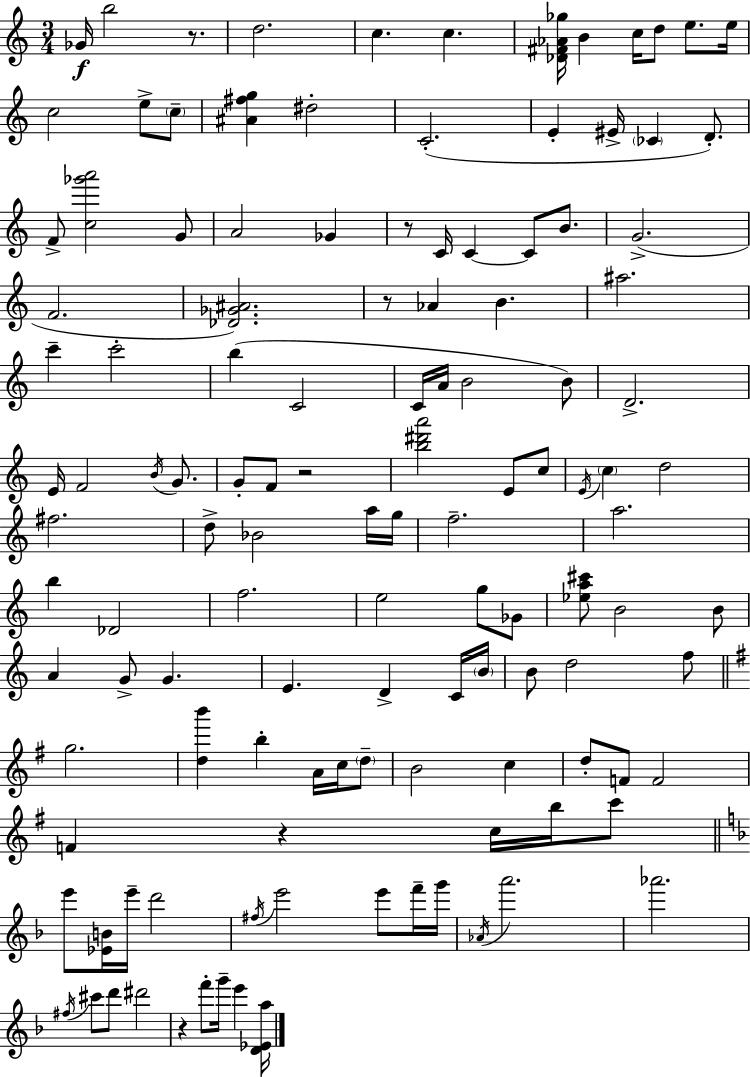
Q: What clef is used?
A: treble